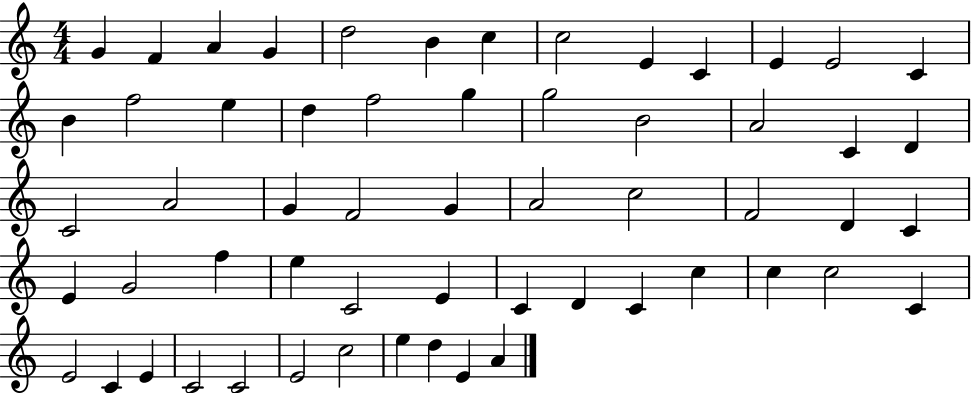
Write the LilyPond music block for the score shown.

{
  \clef treble
  \numericTimeSignature
  \time 4/4
  \key c \major
  g'4 f'4 a'4 g'4 | d''2 b'4 c''4 | c''2 e'4 c'4 | e'4 e'2 c'4 | \break b'4 f''2 e''4 | d''4 f''2 g''4 | g''2 b'2 | a'2 c'4 d'4 | \break c'2 a'2 | g'4 f'2 g'4 | a'2 c''2 | f'2 d'4 c'4 | \break e'4 g'2 f''4 | e''4 c'2 e'4 | c'4 d'4 c'4 c''4 | c''4 c''2 c'4 | \break e'2 c'4 e'4 | c'2 c'2 | e'2 c''2 | e''4 d''4 e'4 a'4 | \break \bar "|."
}